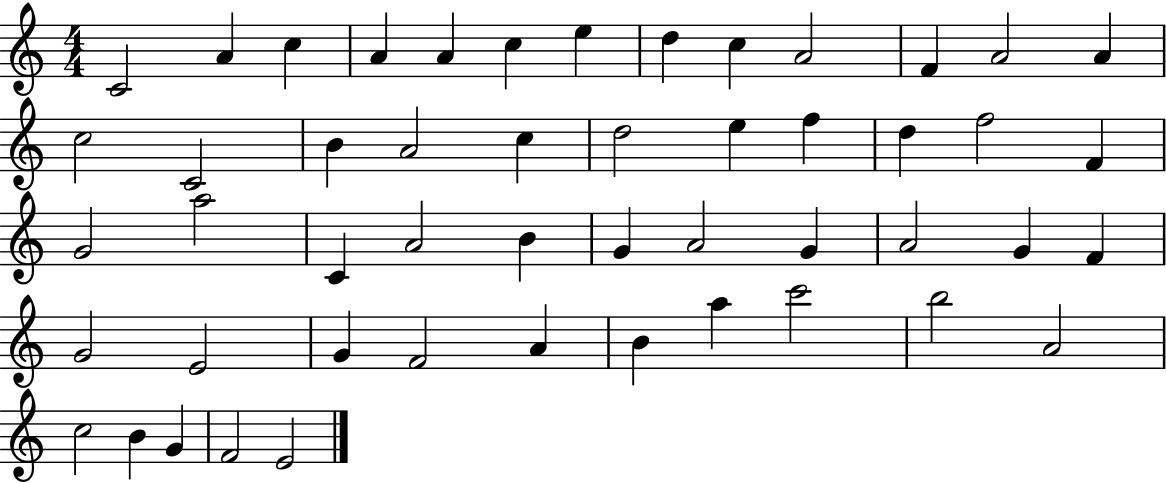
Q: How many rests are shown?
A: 0